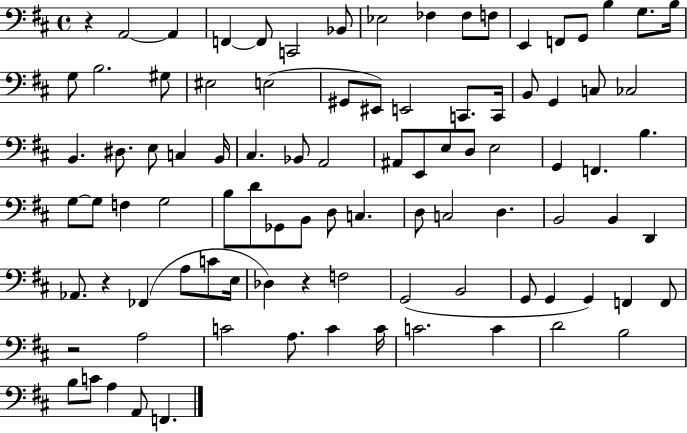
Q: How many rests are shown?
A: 4